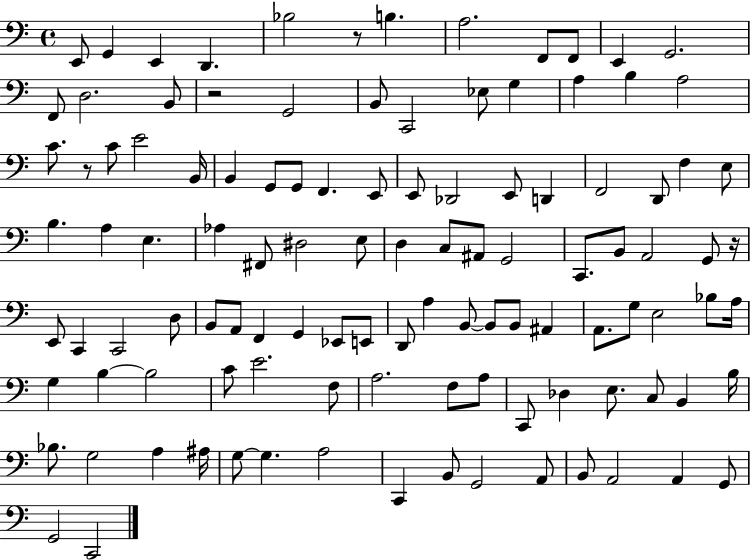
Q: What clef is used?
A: bass